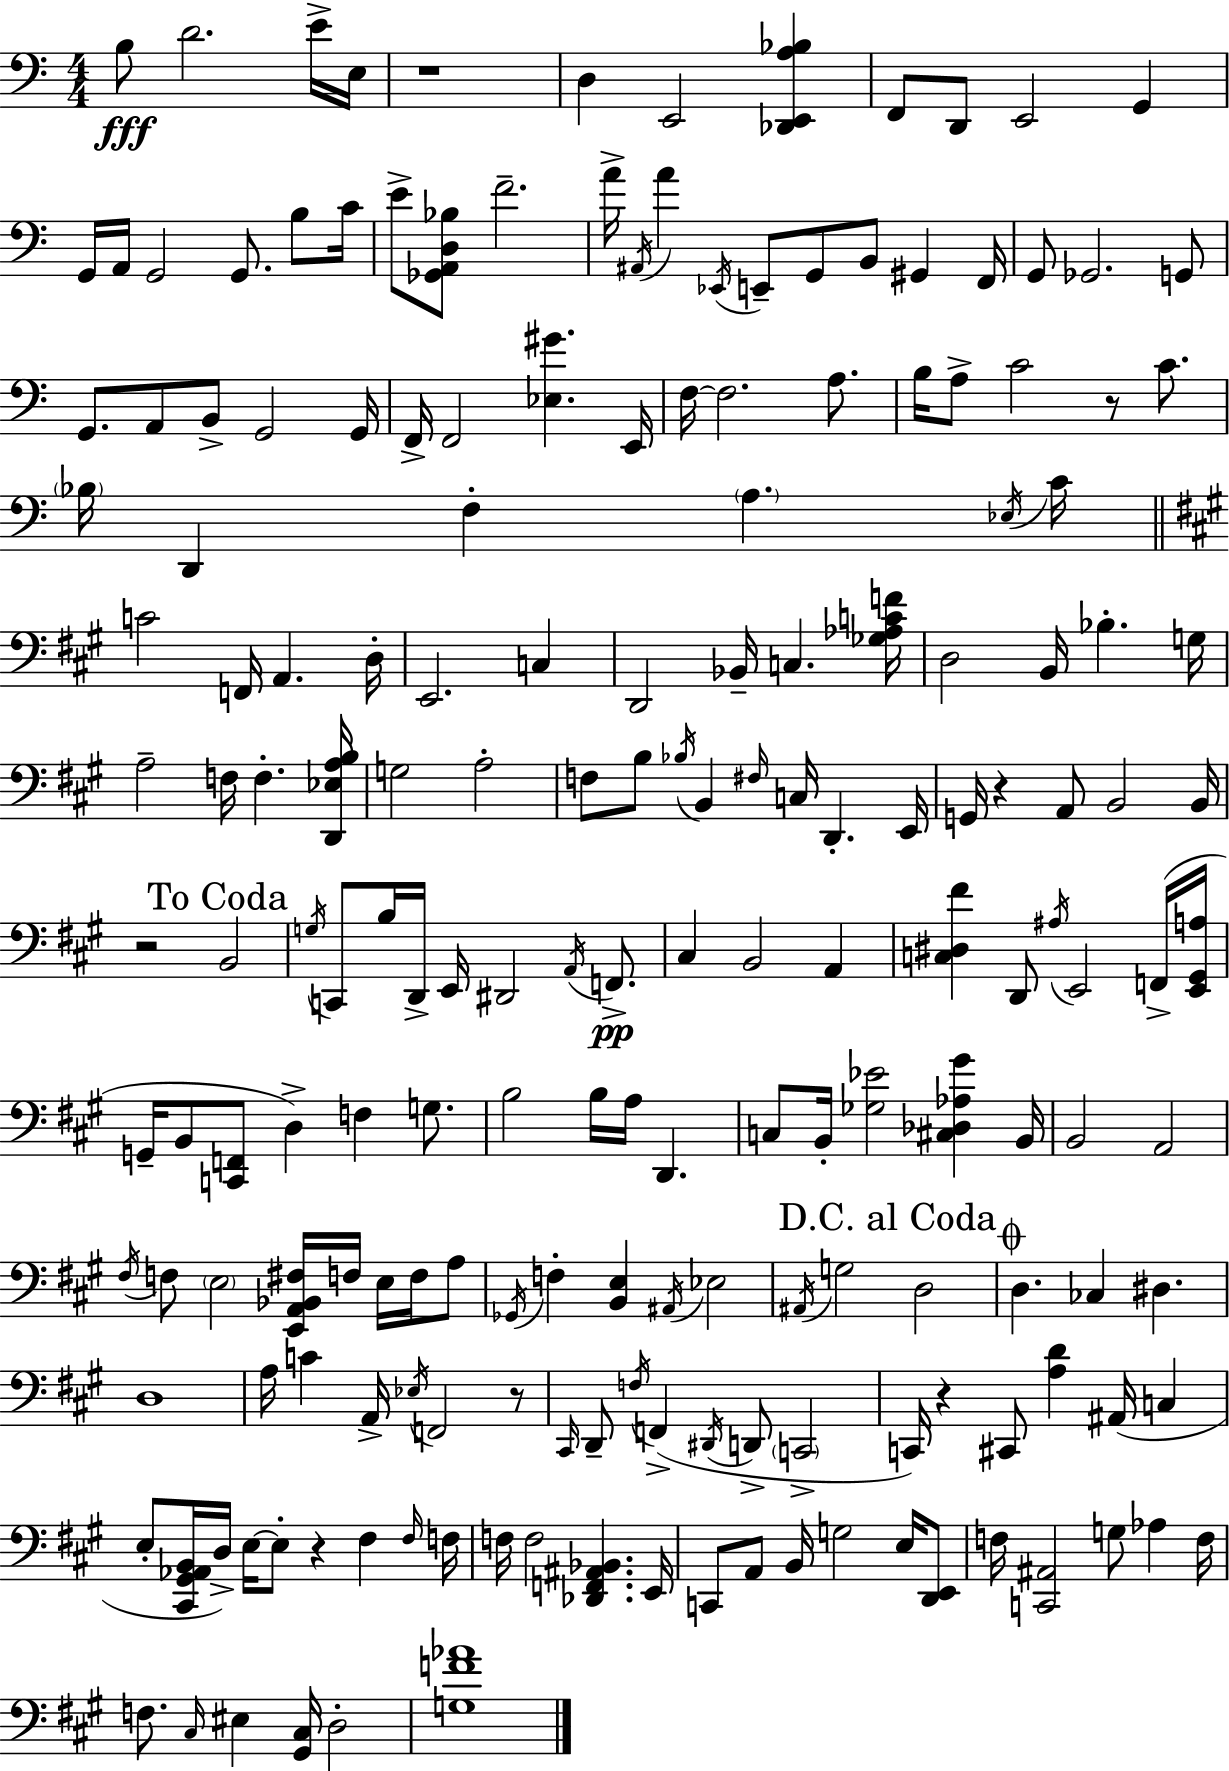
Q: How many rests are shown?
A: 7